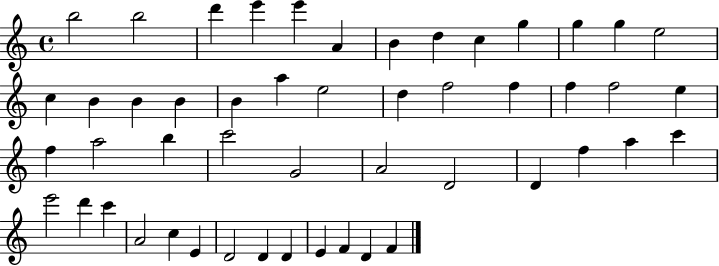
B5/h B5/h D6/q E6/q E6/q A4/q B4/q D5/q C5/q G5/q G5/q G5/q E5/h C5/q B4/q B4/q B4/q B4/q A5/q E5/h D5/q F5/h F5/q F5/q F5/h E5/q F5/q A5/h B5/q C6/h G4/h A4/h D4/h D4/q F5/q A5/q C6/q E6/h D6/q C6/q A4/h C5/q E4/q D4/h D4/q D4/q E4/q F4/q D4/q F4/q